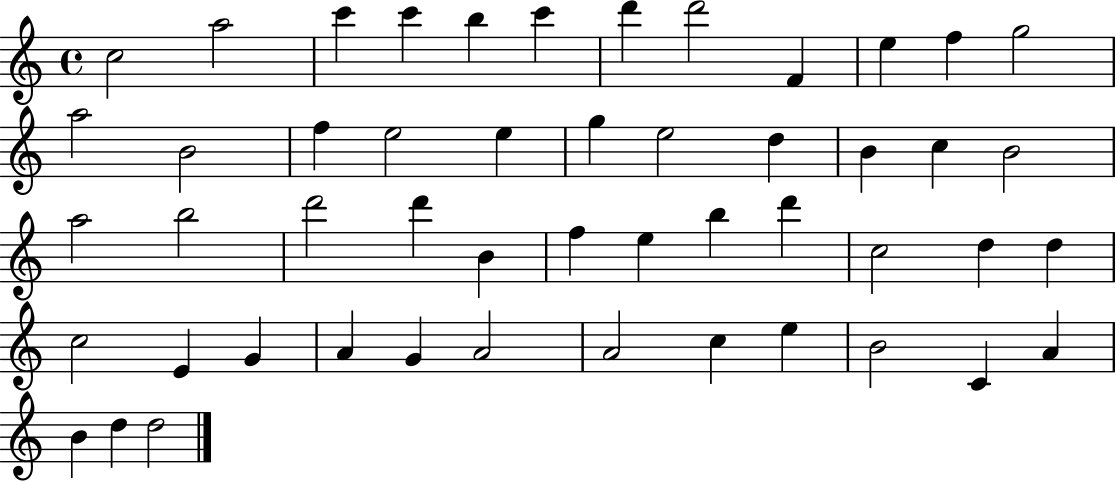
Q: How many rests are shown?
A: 0